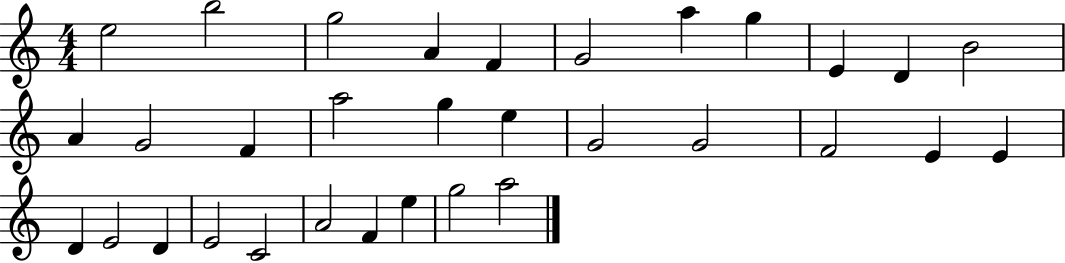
E5/h B5/h G5/h A4/q F4/q G4/h A5/q G5/q E4/q D4/q B4/h A4/q G4/h F4/q A5/h G5/q E5/q G4/h G4/h F4/h E4/q E4/q D4/q E4/h D4/q E4/h C4/h A4/h F4/q E5/q G5/h A5/h